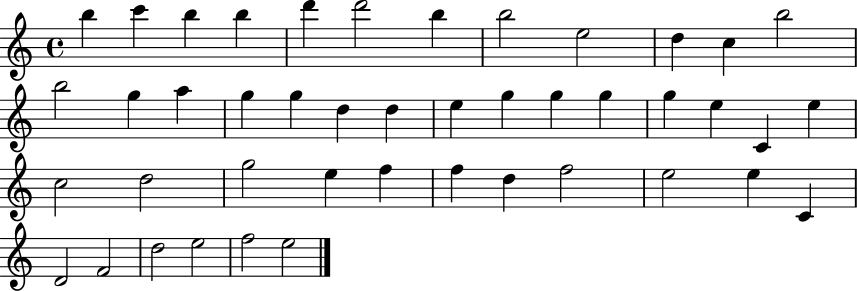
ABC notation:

X:1
T:
M:C
L:1/8
K:C
b2 c'2 b2 b2 | d'2 d'4 b2 | b4 e4 | d2 c2 b4 |
b4 g2 a2 | g2 g2 d2 d2 | e2 g2 g2 g2 | g2 e2 C2 e2 |
c4 d4 | g4 e2 f2 | f2 d2 f4 | e4 e2 C2 |
D4 F4 | d4 e4 | f4 e4 |]